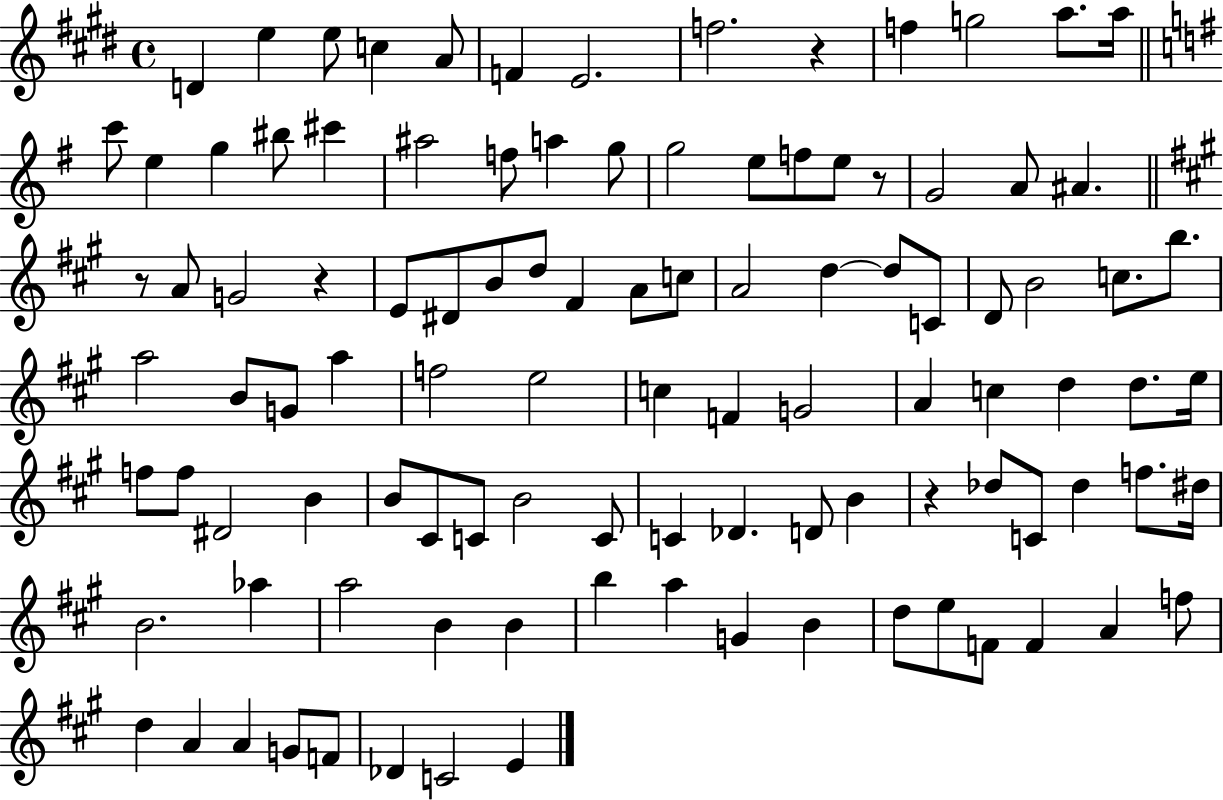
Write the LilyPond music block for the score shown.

{
  \clef treble
  \time 4/4
  \defaultTimeSignature
  \key e \major
  d'4 e''4 e''8 c''4 a'8 | f'4 e'2. | f''2. r4 | f''4 g''2 a''8. a''16 | \break \bar "||" \break \key e \minor c'''8 e''4 g''4 bis''8 cis'''4 | ais''2 f''8 a''4 g''8 | g''2 e''8 f''8 e''8 r8 | g'2 a'8 ais'4. | \break \bar "||" \break \key a \major r8 a'8 g'2 r4 | e'8 dis'8 b'8 d''8 fis'4 a'8 c''8 | a'2 d''4~ d''8 c'8 | d'8 b'2 c''8. b''8. | \break a''2 b'8 g'8 a''4 | f''2 e''2 | c''4 f'4 g'2 | a'4 c''4 d''4 d''8. e''16 | \break f''8 f''8 dis'2 b'4 | b'8 cis'8 c'8 b'2 c'8 | c'4 des'4. d'8 b'4 | r4 des''8 c'8 des''4 f''8. dis''16 | \break b'2. aes''4 | a''2 b'4 b'4 | b''4 a''4 g'4 b'4 | d''8 e''8 f'8 f'4 a'4 f''8 | \break d''4 a'4 a'4 g'8 f'8 | des'4 c'2 e'4 | \bar "|."
}